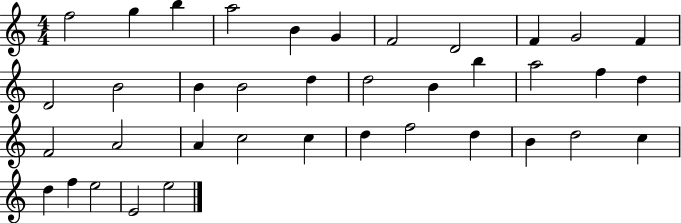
F5/h G5/q B5/q A5/h B4/q G4/q F4/h D4/h F4/q G4/h F4/q D4/h B4/h B4/q B4/h D5/q D5/h B4/q B5/q A5/h F5/q D5/q F4/h A4/h A4/q C5/h C5/q D5/q F5/h D5/q B4/q D5/h C5/q D5/q F5/q E5/h E4/h E5/h